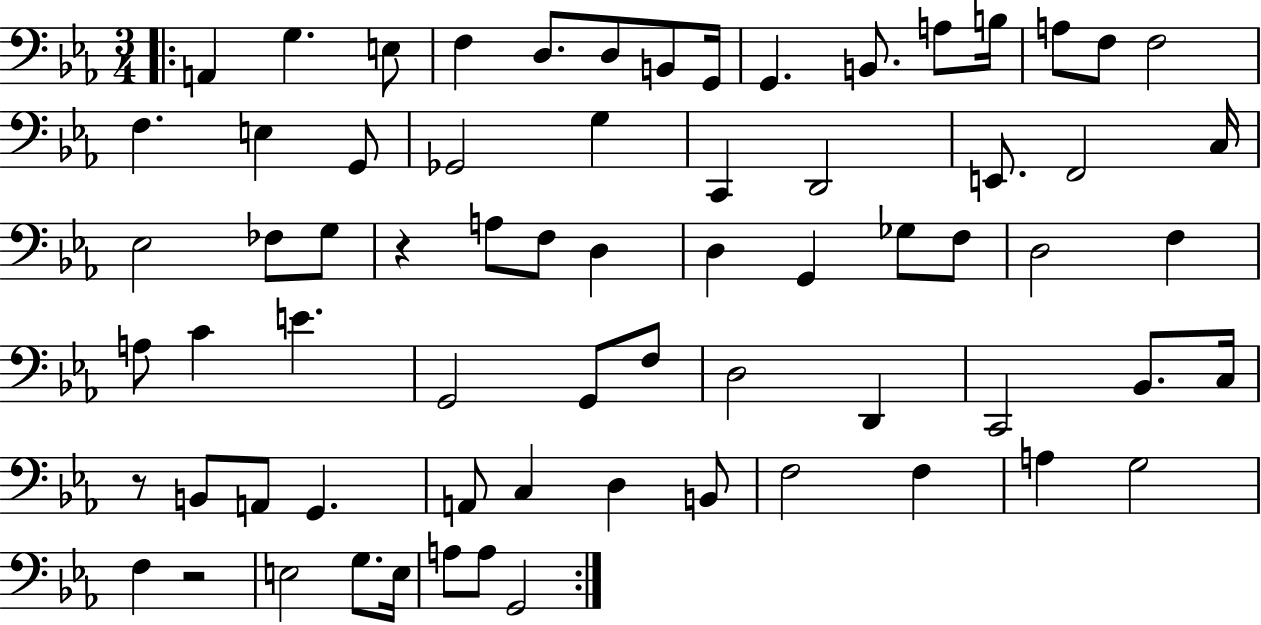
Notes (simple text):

A2/q G3/q. E3/e F3/q D3/e. D3/e B2/e G2/s G2/q. B2/e. A3/e B3/s A3/e F3/e F3/h F3/q. E3/q G2/e Gb2/h G3/q C2/q D2/h E2/e. F2/h C3/s Eb3/h Fb3/e G3/e R/q A3/e F3/e D3/q D3/q G2/q Gb3/e F3/e D3/h F3/q A3/e C4/q E4/q. G2/h G2/e F3/e D3/h D2/q C2/h Bb2/e. C3/s R/e B2/e A2/e G2/q. A2/e C3/q D3/q B2/e F3/h F3/q A3/q G3/h F3/q R/h E3/h G3/e. E3/s A3/e A3/e G2/h